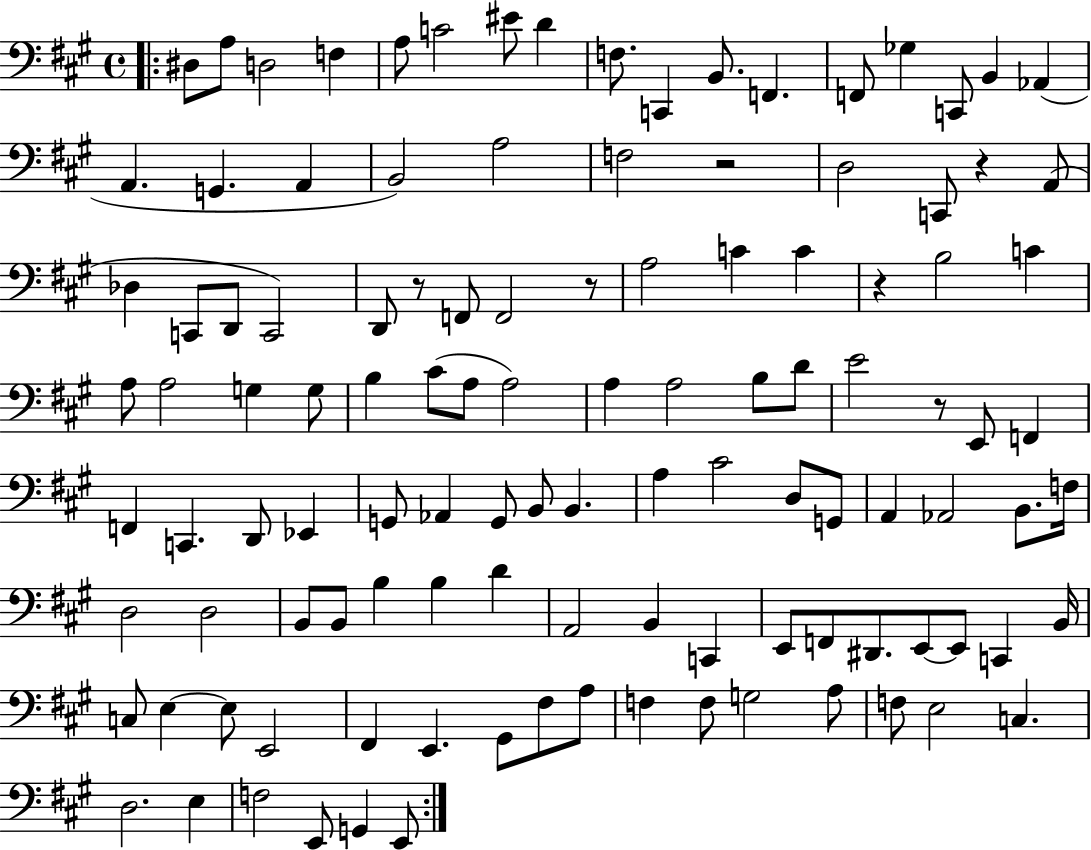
X:1
T:
M:C
L:1/8
K:A clef=bass
|: ^D, A, =D,4 =F,2 | A, =C4 ^E D2 | =F,3/2 =C,,2 B,,3/2 =F,,3 | =F,, _G,2 =C,, B,,2 (_A,,2 |
A,,3 =G,,3 A,,2 | B,,4) A,4 | =F,4 z4 | D,4 =C,, z2 (A,, |
_D,2 =C,, =D,, =C,,4) | D,, z =F,, =F,,4 z | A,4 =C2 =C2 | z2 B,4 =C2 |
A, A,4 =G,2 =G, | B,2 (C A, A,4) | A,2 A,4 B, D | E4 z E,, =F,,2 |
=F,,2 =C,,3 D,, _E,,2 | =G,, _A,,2 =G,, B,, B,,3 | A,2 C4 D, =G,, | A,,2 _A,,4 B,,3/2 =F,/2 |
D,4 D,4 | B,, B,, B,2 B,2 D2 | A,,4 B,,2 =C,,2 | E,, =F,, ^D,,3/2 E,,- E,, =C,,2 B,,/2 |
=C, E,2- E, E,,4 | F,,2 E,,3 G,, F, A, | =F,2 =F, =G,4 A, | =F, E,4 =C,3 |
D,6 E,2 | =F,4 E,, =G,,2 E,, :|